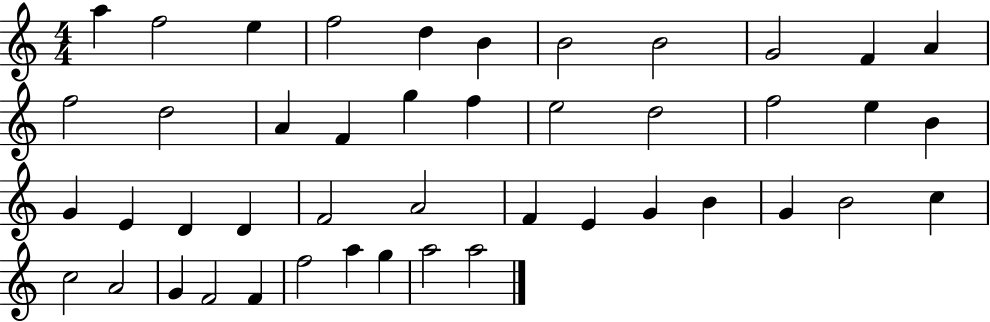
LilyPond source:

{
  \clef treble
  \numericTimeSignature
  \time 4/4
  \key c \major
  a''4 f''2 e''4 | f''2 d''4 b'4 | b'2 b'2 | g'2 f'4 a'4 | \break f''2 d''2 | a'4 f'4 g''4 f''4 | e''2 d''2 | f''2 e''4 b'4 | \break g'4 e'4 d'4 d'4 | f'2 a'2 | f'4 e'4 g'4 b'4 | g'4 b'2 c''4 | \break c''2 a'2 | g'4 f'2 f'4 | f''2 a''4 g''4 | a''2 a''2 | \break \bar "|."
}